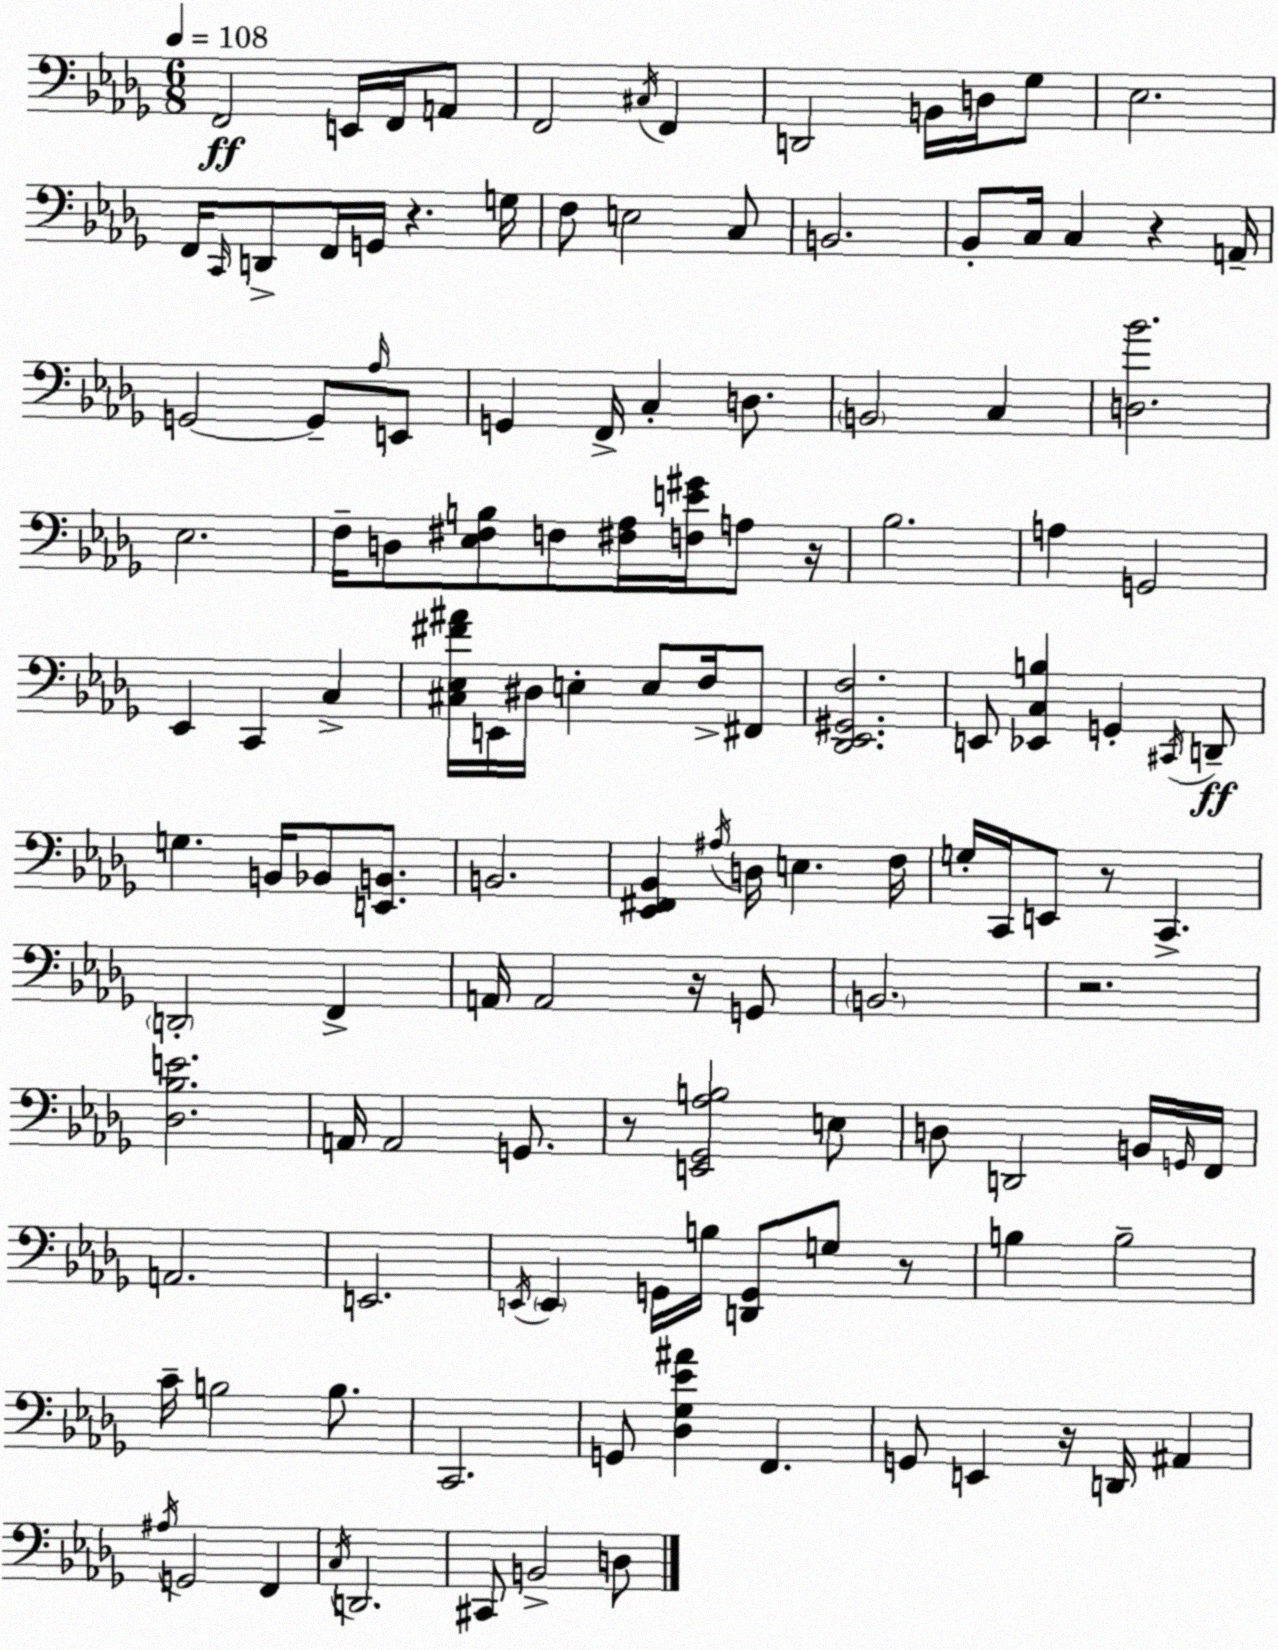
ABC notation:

X:1
T:
M:6/8
L:1/8
Q:1/4=108
K:Bbm clef=bass
!ff!F,,4 =E,,/2 F,,/2 =A,, | F,,4 {/^C,/2} F,,2 | =D,,4 =B,,/2 =D,/2 G, | E,6 |
F,,/2 {C,,/2} !accent!=D,, F,,/2 =G,,/2 z3 =G,/2 | F, =E,4 C, | =B,,6 | .B,, C,/2 C,2 z2 !tenuto!=A,,/2 |
=G,,4- !tenuto!=G,, {A,/2} =E,, | =G,,2 !accent!F,,/2 .C,2 =D,3/2 | =B,,4 C,2 | [=D,B]6 |
E,6 | !tenuto!F,/2 =D, [E,^F,=B,] =F, [^F,A,]/2 [=F,=E^G]/2 =A, z/2 | B,6 | =A,2 =G,,4 |
E,,2 C,,2 !accent!C,2 | [^C,E,^F^A]/2 =E,,/2 ^D,/2 .=E,2 =E, !accent!=F,/2 ^F,, | [D,,E,,^G,,F,]6 | =E,, [_E,,C,=B,]2 .=G,,2 {/^C,,/2} !ff!!tenuto!=D,, |
=G,3 =B,,/2 _B,, [=E,,=B,,]3/2 | =B,,6 | [E,,^F,,B,,]2 {/^A,/2} =D,/2 =E,3 =F,/2 | .=G,/2 C,,/2 =E,, z !accent!C,,3 |
.=D,,4 !accent!F,,2 | =A,,/2 =A,,4 z/2 =G,, | =B,,6 | z6 |
[D,B,=E]6 | =A,,/2 =A,,4 =G,,3/2 | z [=E,,G,,A,=B,]4 =E, | =D, =D,,4 =B,,/2 {=G,,/2} F,,/2 |
=A,,6 | =E,,6 | {/=E,,/2} =E,,2 =G,,/2 =B,/2 [=D,,=G,,] =G, z | =B,2 !tenuto!=B,4 |
!tenuto!C/2 =B,4 =B,3/2 | C,,6 | =G,, [D,_G,E^A]2 F,,3 | =G,, =E,,2 z/2 =D,,/2 ^A,,2 |
{/^A,/2} =G,,4 F,,2 | {/C,/2} =D,,6 | ^C,, !accent!=B,,4 =D, |]